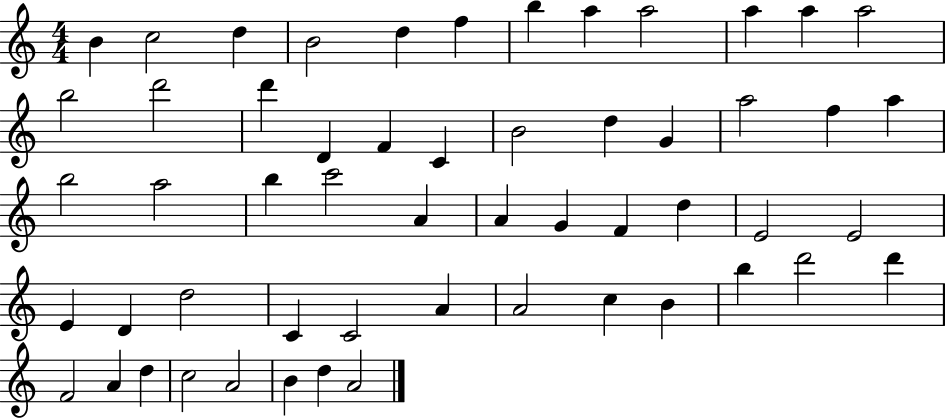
{
  \clef treble
  \numericTimeSignature
  \time 4/4
  \key c \major
  b'4 c''2 d''4 | b'2 d''4 f''4 | b''4 a''4 a''2 | a''4 a''4 a''2 | \break b''2 d'''2 | d'''4 d'4 f'4 c'4 | b'2 d''4 g'4 | a''2 f''4 a''4 | \break b''2 a''2 | b''4 c'''2 a'4 | a'4 g'4 f'4 d''4 | e'2 e'2 | \break e'4 d'4 d''2 | c'4 c'2 a'4 | a'2 c''4 b'4 | b''4 d'''2 d'''4 | \break f'2 a'4 d''4 | c''2 a'2 | b'4 d''4 a'2 | \bar "|."
}